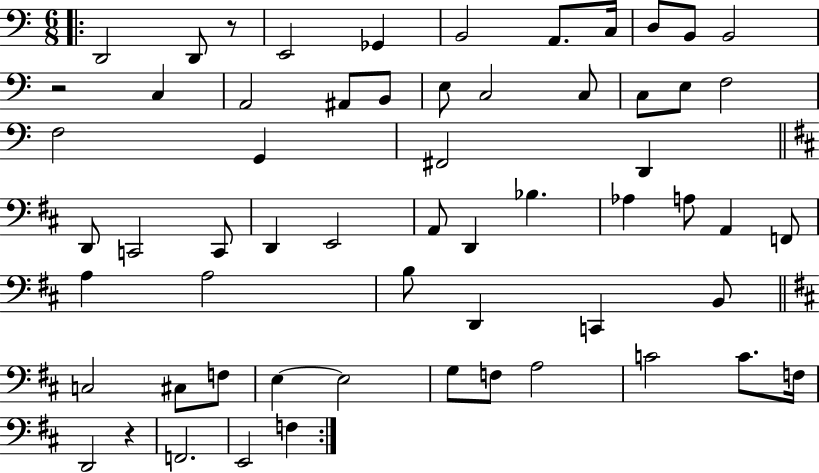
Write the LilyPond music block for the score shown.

{
  \clef bass
  \numericTimeSignature
  \time 6/8
  \key c \major
  \repeat volta 2 { \bar ".|:" d,2 d,8 r8 | e,2 ges,4 | b,2 a,8. c16 | d8 b,8 b,2 | \break r2 c4 | a,2 ais,8 b,8 | e8 c2 c8 | c8 e8 f2 | \break f2 g,4 | fis,2 d,4 | \bar "||" \break \key b \minor d,8 c,2 c,8 | d,4 e,2 | a,8 d,4 bes4. | aes4 a8 a,4 f,8 | \break a4 a2 | b8 d,4 c,4 b,8 | \bar "||" \break \key b \minor c2 cis8 f8 | e4~ e2 | g8 f8 a2 | c'2 c'8. f16 | \break d,2 r4 | f,2. | e,2 f4 | }
}